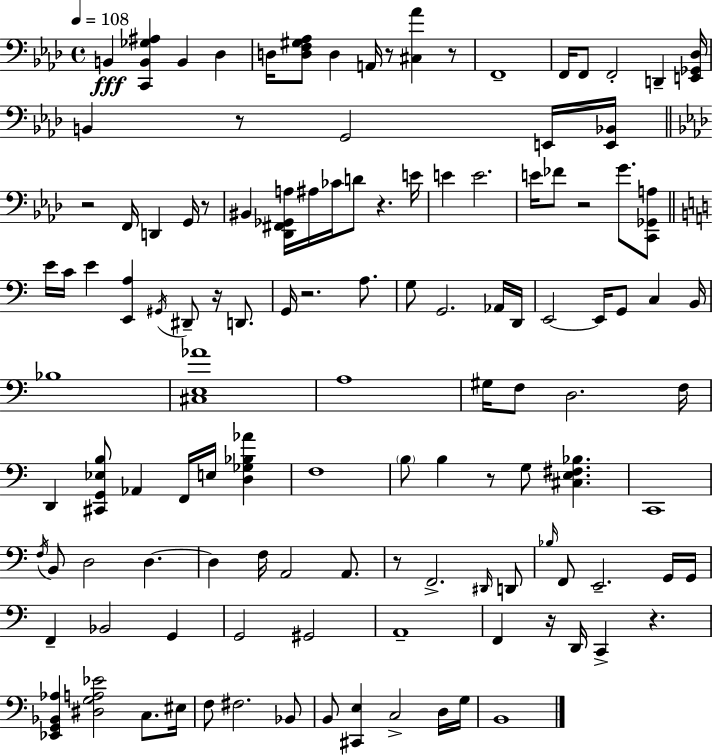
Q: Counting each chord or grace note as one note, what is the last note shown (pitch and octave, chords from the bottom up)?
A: B2